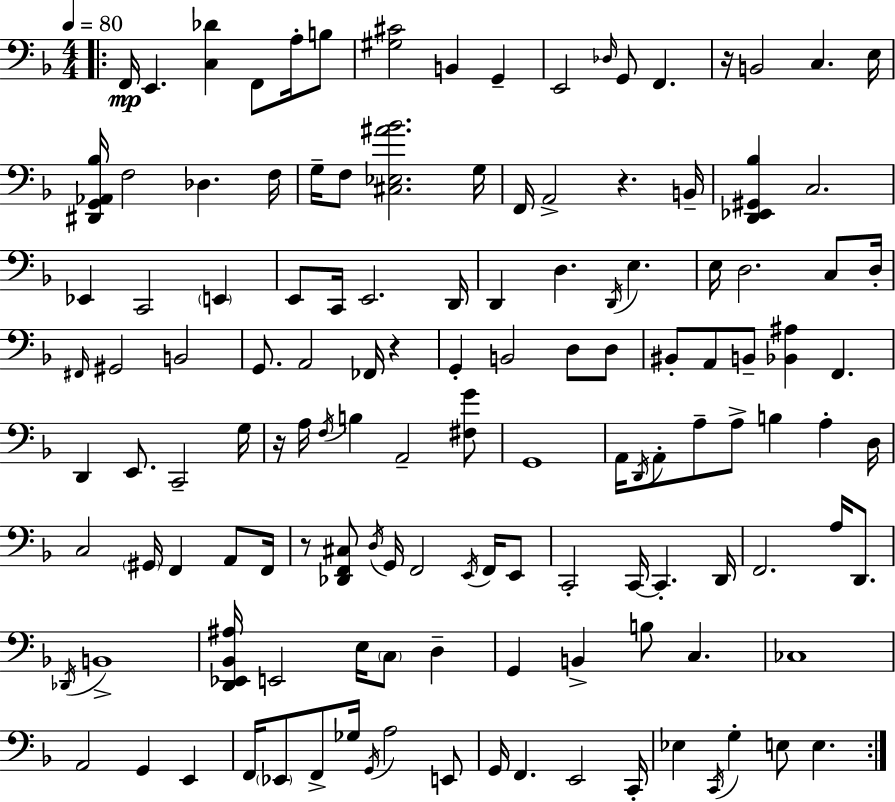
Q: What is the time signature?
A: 4/4